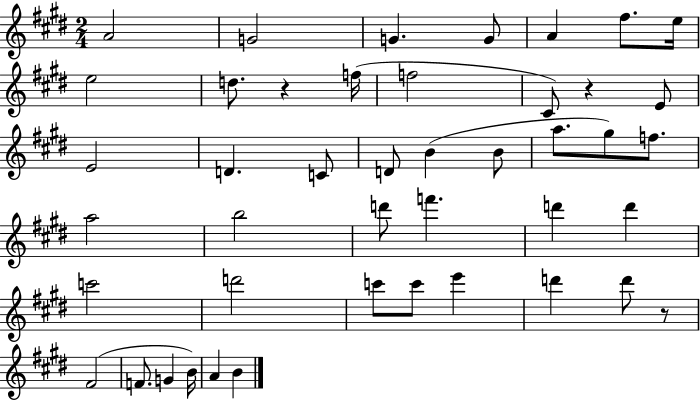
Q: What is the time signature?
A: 2/4